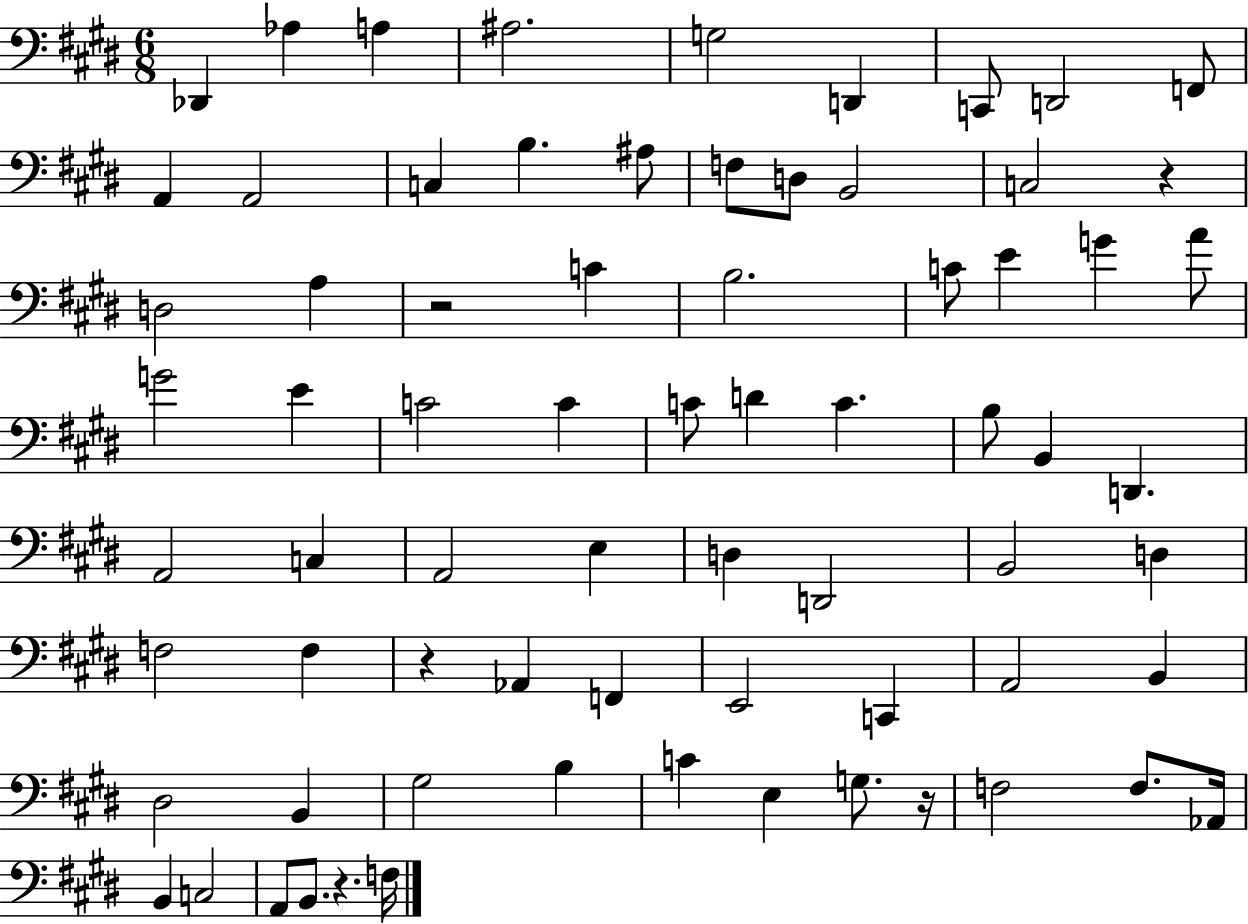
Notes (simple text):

Db2/q Ab3/q A3/q A#3/h. G3/h D2/q C2/e D2/h F2/e A2/q A2/h C3/q B3/q. A#3/e F3/e D3/e B2/h C3/h R/q D3/h A3/q R/h C4/q B3/h. C4/e E4/q G4/q A4/e G4/h E4/q C4/h C4/q C4/e D4/q C4/q. B3/e B2/q D2/q. A2/h C3/q A2/h E3/q D3/q D2/h B2/h D3/q F3/h F3/q R/q Ab2/q F2/q E2/h C2/q A2/h B2/q D#3/h B2/q G#3/h B3/q C4/q E3/q G3/e. R/s F3/h F3/e. Ab2/s B2/q C3/h A2/e B2/e. R/q. F3/s